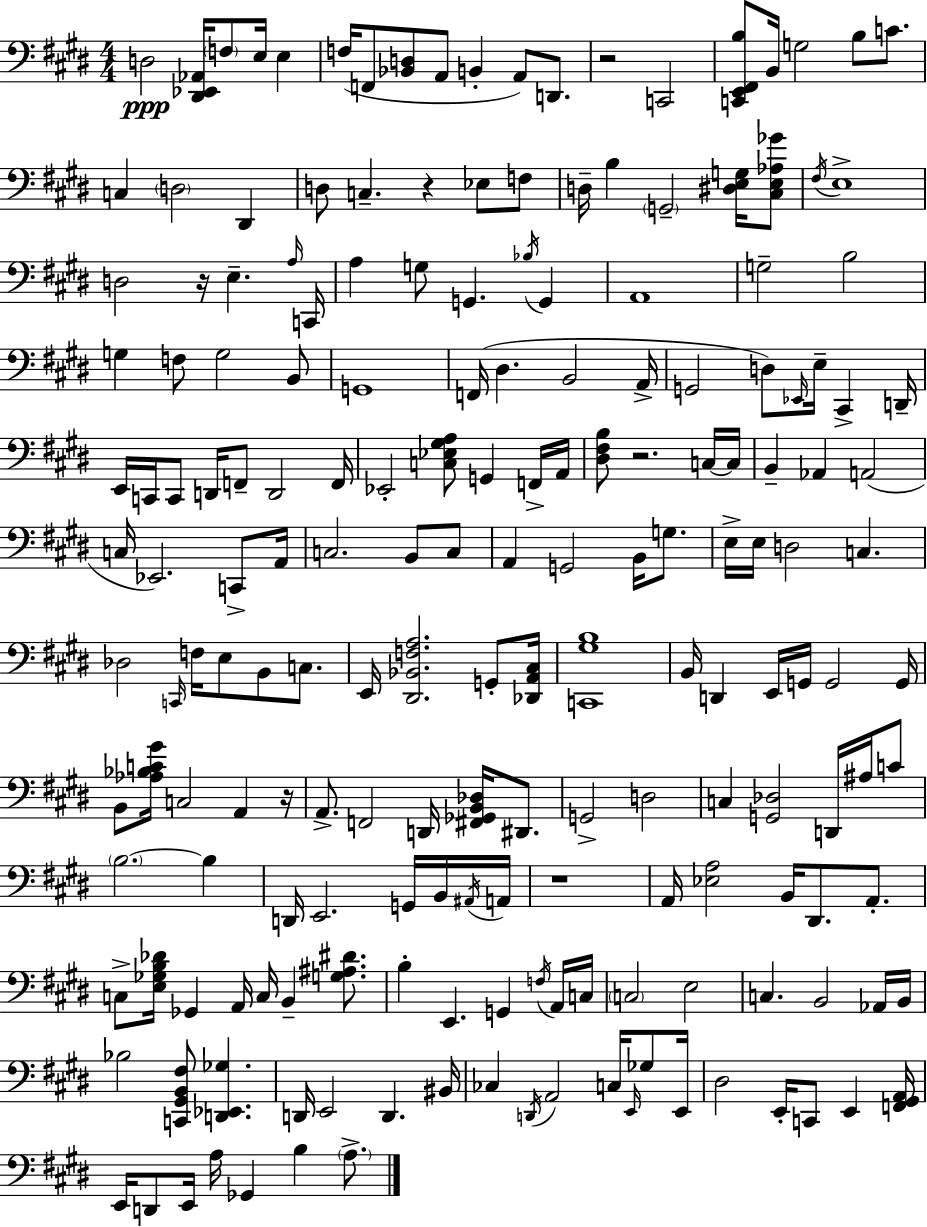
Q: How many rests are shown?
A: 6